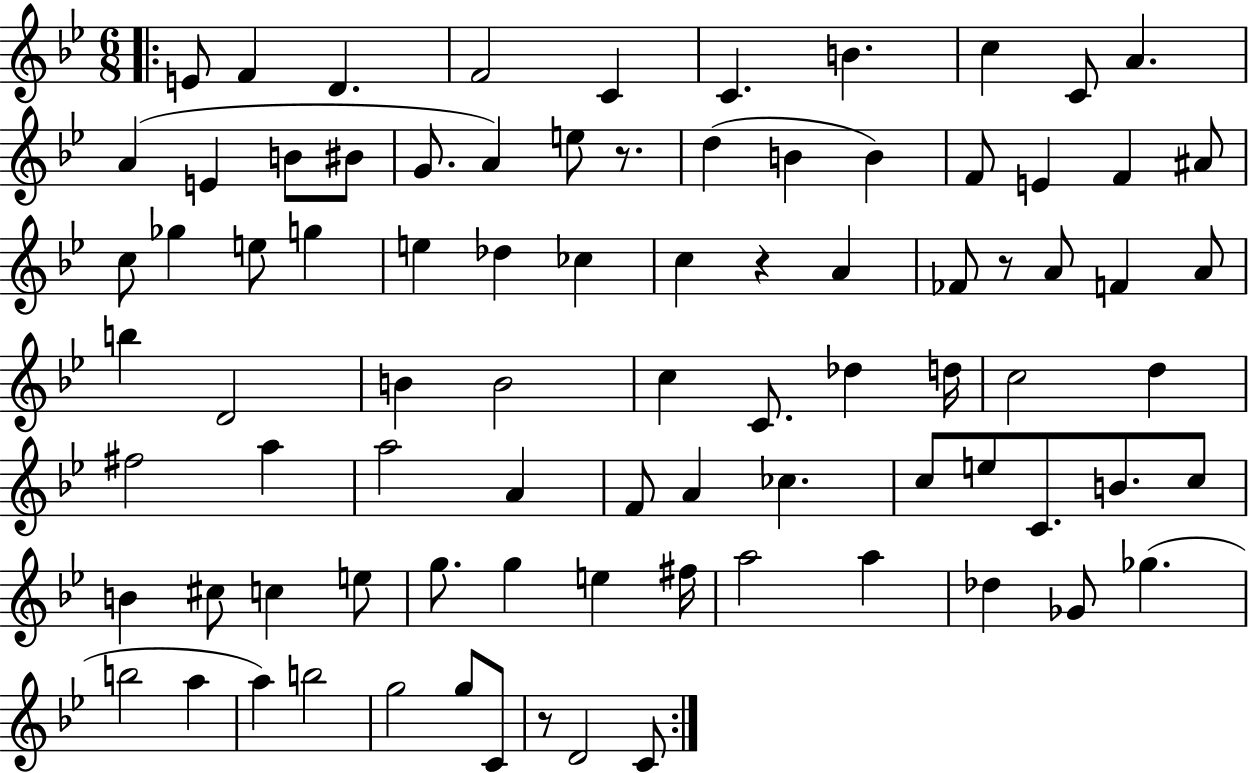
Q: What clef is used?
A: treble